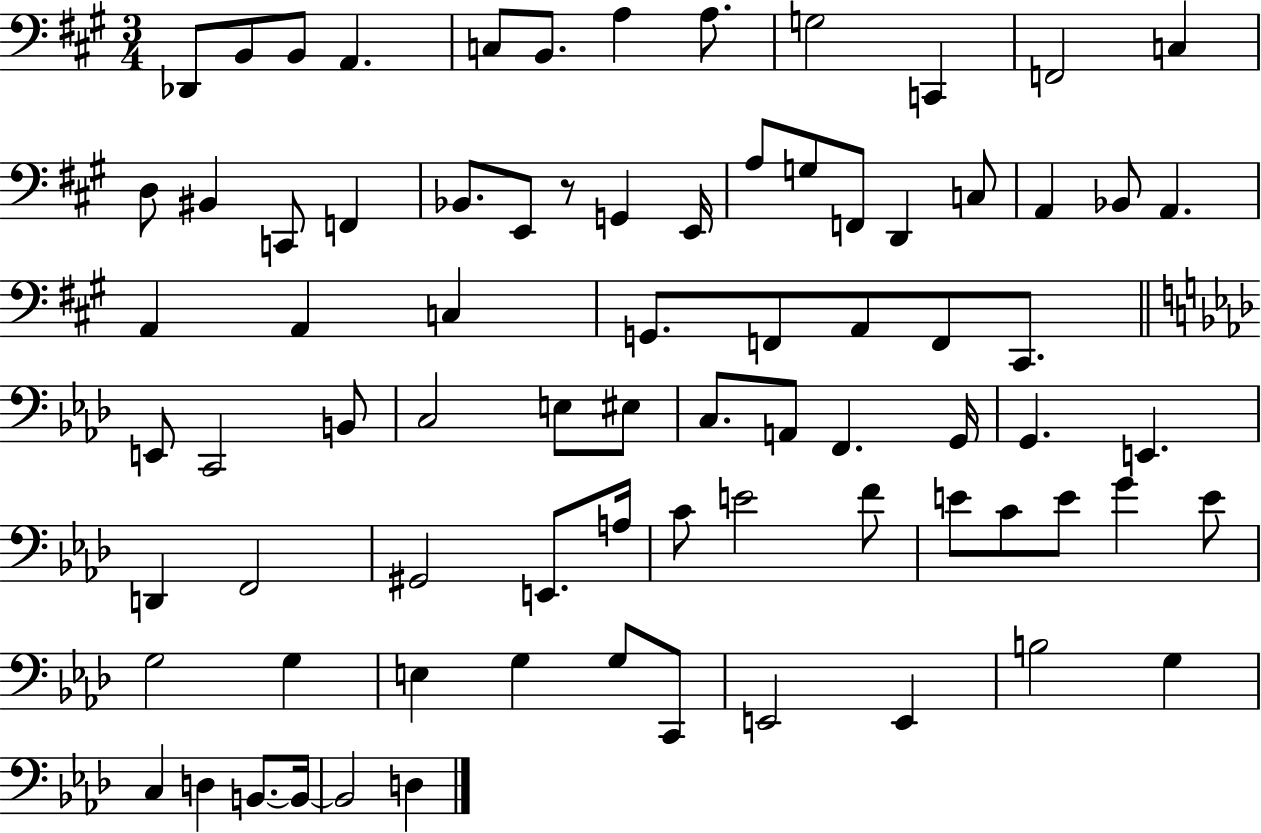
Db2/e B2/e B2/e A2/q. C3/e B2/e. A3/q A3/e. G3/h C2/q F2/h C3/q D3/e B#2/q C2/e F2/q Bb2/e. E2/e R/e G2/q E2/s A3/e G3/e F2/e D2/q C3/e A2/q Bb2/e A2/q. A2/q A2/q C3/q G2/e. F2/e A2/e F2/e C#2/e. E2/e C2/h B2/e C3/h E3/e E#3/e C3/e. A2/e F2/q. G2/s G2/q. E2/q. D2/q F2/h G#2/h E2/e. A3/s C4/e E4/h F4/e E4/e C4/e E4/e G4/q E4/e G3/h G3/q E3/q G3/q G3/e C2/e E2/h E2/q B3/h G3/q C3/q D3/q B2/e. B2/s B2/h D3/q